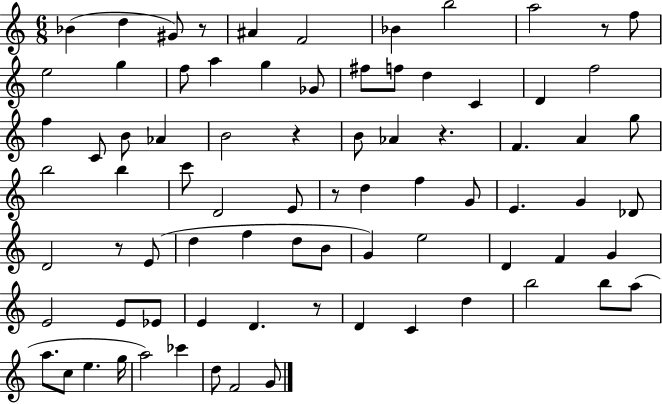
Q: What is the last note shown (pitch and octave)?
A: G4